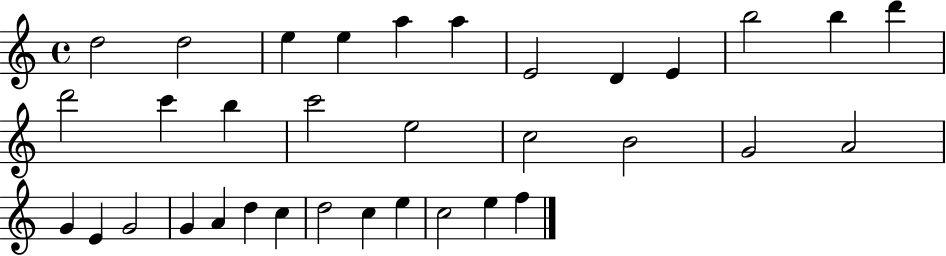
X:1
T:
M:C
L:1/8
K:C
d4 d4 | e2 e2 a2 a2 | E4 D2 E2 | b4 b2 d'2 |
d'4 c'2 b2 | c'4 e4 | c4 B4 | G4 A4 |
G2 E2 G4 | G2 A2 d2 c2 | d4 c2 e2 | c4 e2 f2 |]